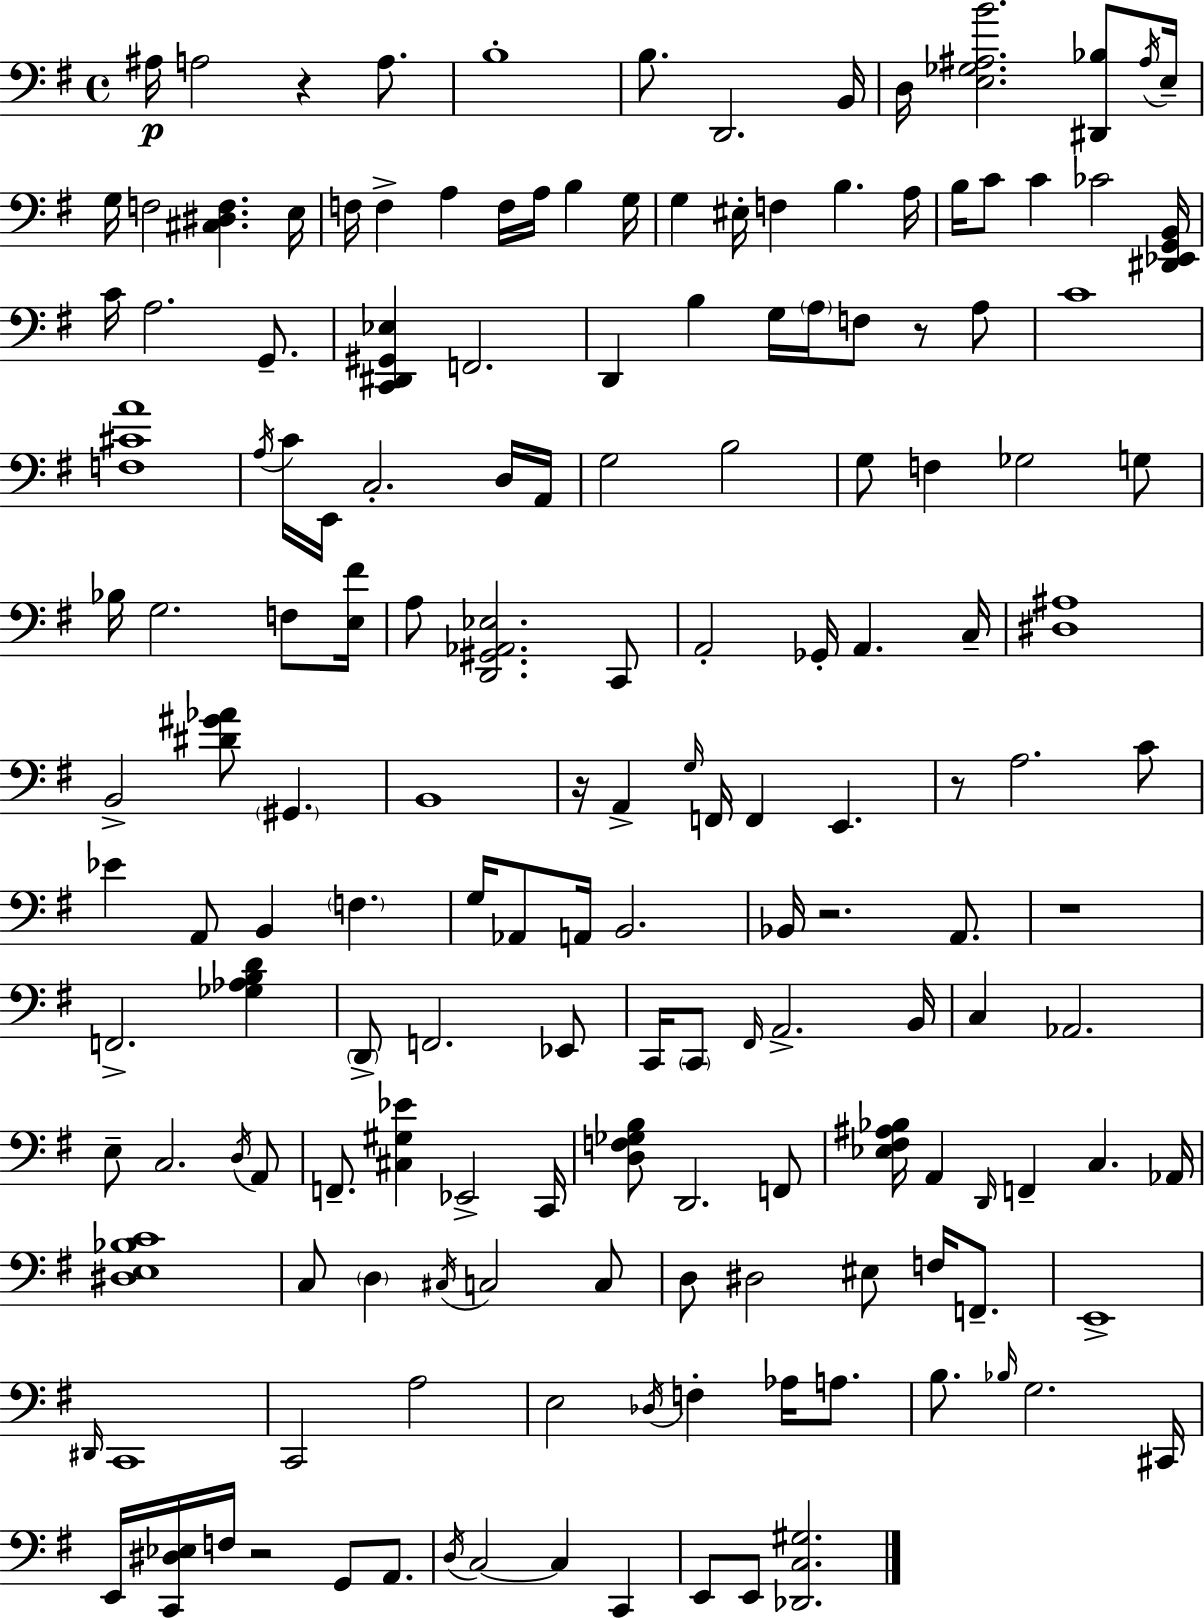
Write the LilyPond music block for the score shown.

{
  \clef bass
  \time 4/4
  \defaultTimeSignature
  \key g \major
  ais16\p a2 r4 a8. | b1-. | b8. d,2. b,16 | d16 <e ges ais b'>2. <dis, bes>8 \acciaccatura { ais16 } e16-- | \break g16 f2 <cis dis f>4. e16 | f16 f4-> a4 f16 a16 b4 g16 | g4 eis16-. f4 b4. a16 | b16 c'8 c'4 ces'2 <dis, ees, g, b,>16 | \break c'16 a2. g,8.-- | <c, dis, gis, ees>4 f,2. | d,4 b4 g16 \parenthesize a16 f8 r8 a8 | c'1 | \break <f cis' a'>1 | \acciaccatura { a16 } c'16 e,16 c2.-. d16 a,16 | g2 b2 | g8 f4 ges2 g8 | \break bes16 g2. f8 <e fis'>16 | a8 <d, gis, aes, ees>2. c,8 | a,2-. ges,16-. a,4. c16-- | <dis ais>1 | \break b,2-> <dis' gis' aes'>8 \parenthesize gis,4. | b,1 | r16 a,4-> \grace { g16 } f,16 f,4 e,4. | r8 a2. c'8 | \break ees'4 a,8 b,4 \parenthesize f4. | g16 aes,8 a,16 b,2. | bes,16 r2. a,8. | r1 | \break f,2.-> <ges aes b d'>4 | \parenthesize d,8-> f,2. ees,8 | c,16 \parenthesize c,8 \grace { fis,16 } a,2.-> b,16 | c4 aes,2. | \break e8-- c2. \acciaccatura { d16 } a,8 | f,8.-- <cis gis ees'>4 ees,2-> c,16 | <d f ges b>8 d,2. f,8 | <ees fis ais bes>16 a,4 \grace { d,16 } f,4-- c4. aes,16 | \break <dis e bes c'>1 | c8 \parenthesize d4 \acciaccatura { cis16 } c2 c8 | d8 dis2 eis8 f16 f,8.-- | e,1-> | \break \grace { dis,16 } c,1 | c,2 a2 | e2 \acciaccatura { des16 } f4-. aes16 a8. | b8. \grace { bes16 } g2. cis,16 | \break e,16 <c, dis ees>16 f16 r2 g,8 a,8. | \acciaccatura { d16 } c2~ c4 c,4 | e,8 e,8 <des, c gis>2. | \bar "|."
}